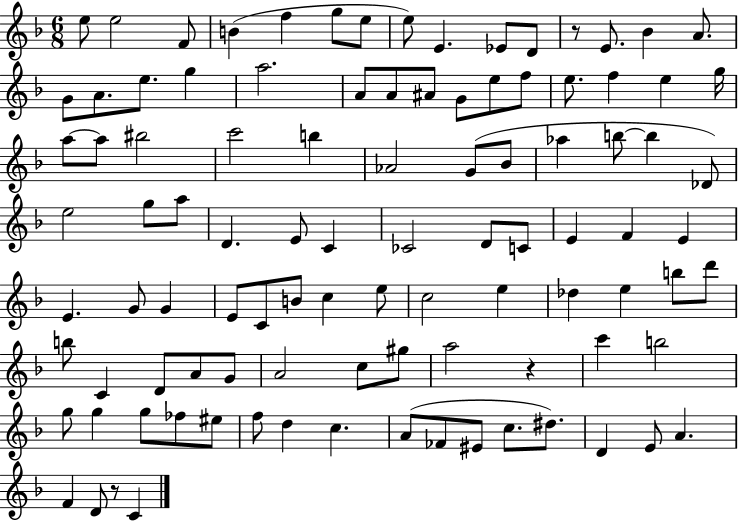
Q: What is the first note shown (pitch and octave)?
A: E5